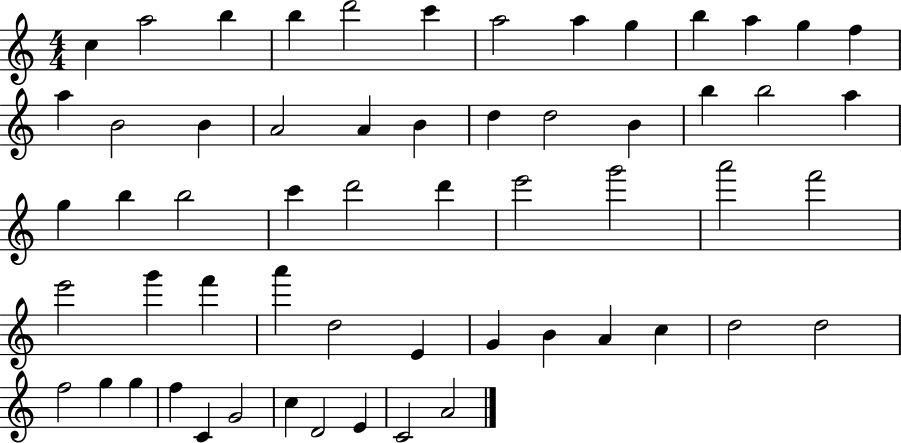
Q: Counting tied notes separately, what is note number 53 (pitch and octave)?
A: G4